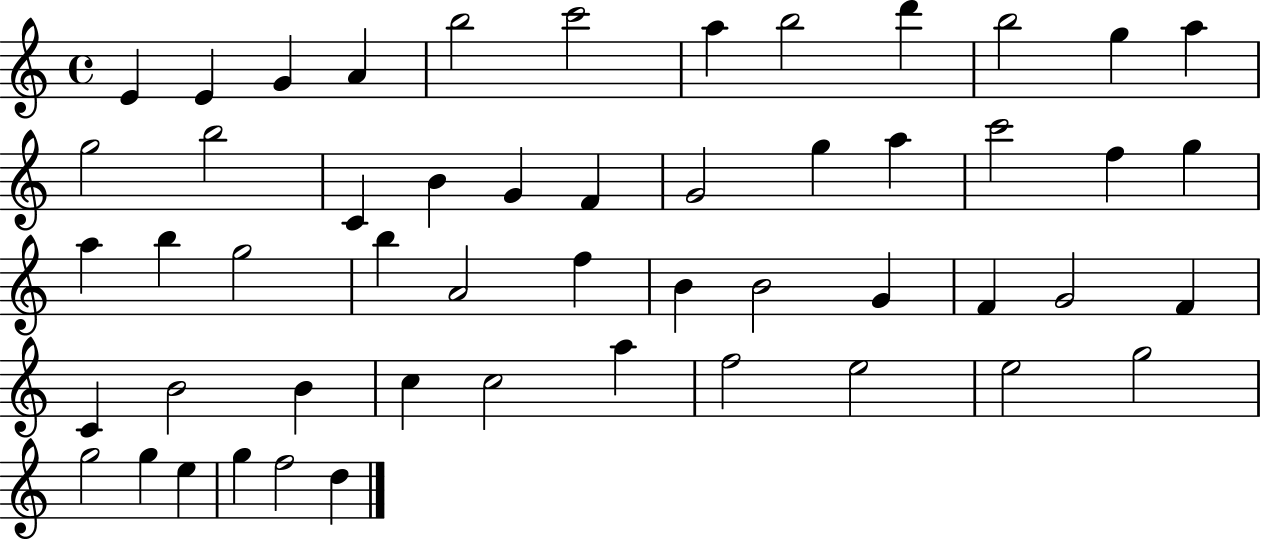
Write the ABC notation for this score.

X:1
T:
M:C
L:1/8
K:C
E2 E2 G2 A2 | b4 c'4 | a2 b4 d'2 | b4 g2 a2 |
g4 b4 | C2 B2 G2 F2 | G4 g2 a2 | c'4 f2 g2 |
a2 b2 g4 | b2 A4 f2 | B2 B4 G2 | F2 G4 F2 |
C2 B4 B2 | c2 c4 a2 | f4 e4 | e4 g4 |
g4 g2 e2 | g2 f4 d2 |]